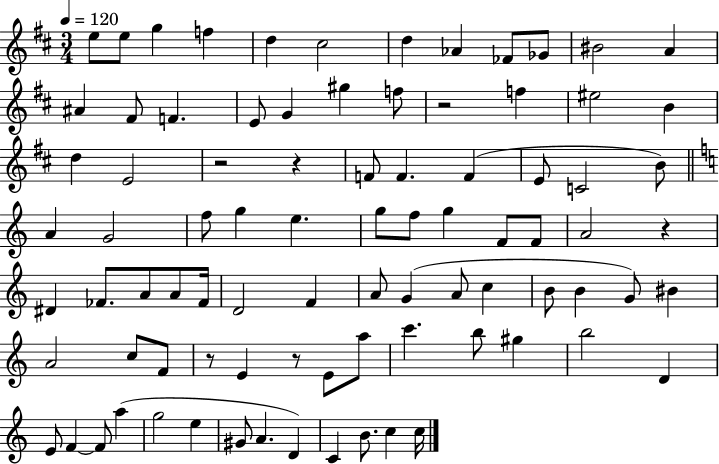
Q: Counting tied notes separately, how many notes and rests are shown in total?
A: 86